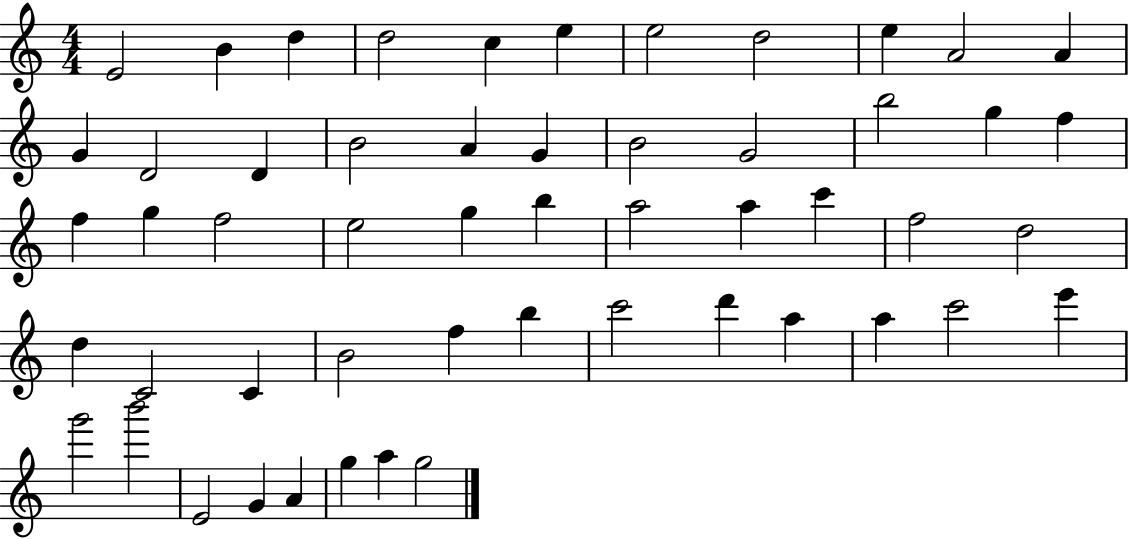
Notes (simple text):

E4/h B4/q D5/q D5/h C5/q E5/q E5/h D5/h E5/q A4/h A4/q G4/q D4/h D4/q B4/h A4/q G4/q B4/h G4/h B5/h G5/q F5/q F5/q G5/q F5/h E5/h G5/q B5/q A5/h A5/q C6/q F5/h D5/h D5/q C4/h C4/q B4/h F5/q B5/q C6/h D6/q A5/q A5/q C6/h E6/q G6/h B6/h E4/h G4/q A4/q G5/q A5/q G5/h